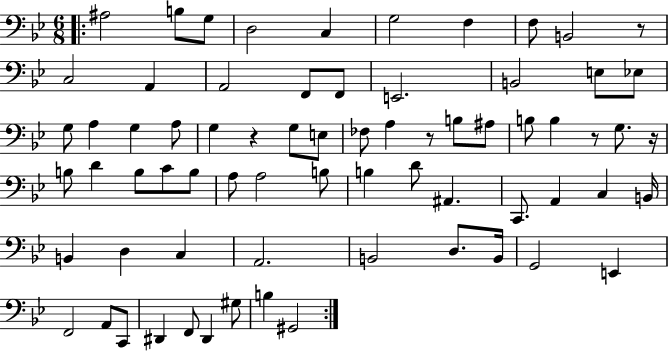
A#3/h B3/e G3/e D3/h C3/q G3/h F3/q F3/e B2/h R/e C3/h A2/q A2/h F2/e F2/e E2/h. B2/h E3/e Eb3/e G3/e A3/q G3/q A3/e G3/q R/q G3/e E3/e Fb3/e A3/q R/e B3/e A#3/e B3/e B3/q R/e G3/e. R/s B3/e D4/q B3/e C4/e B3/e A3/e A3/h B3/e B3/q D4/e A#2/q. C2/e. A2/q C3/q B2/s B2/q D3/q C3/q A2/h. B2/h D3/e. B2/s G2/h E2/q F2/h A2/e C2/e D#2/q F2/e D#2/q G#3/e B3/q G#2/h